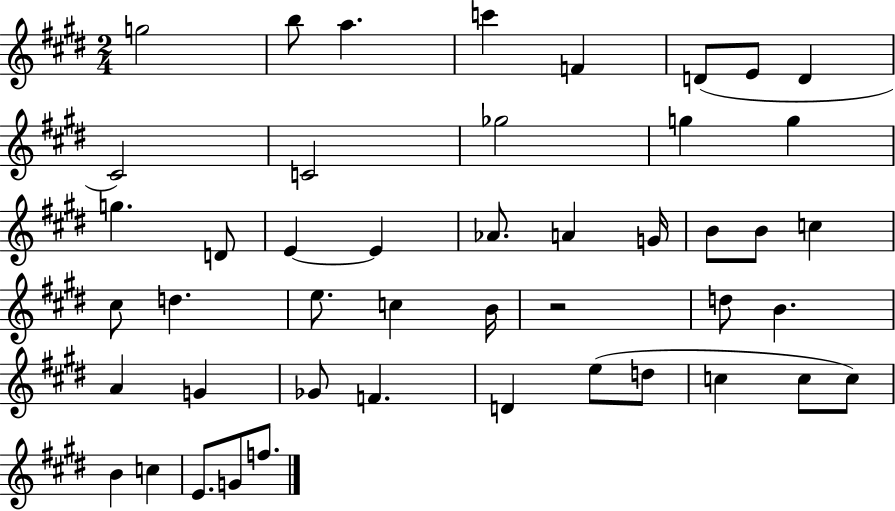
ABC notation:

X:1
T:
M:2/4
L:1/8
K:E
=g4 | b a3 | =c'2 =F2 | (=D E =D2 |
C4) | =C4 | _g4 | =g2 =g2 |
=g3 =D | E2- E2 | _A3/2 =A2 =G/2 | B B =c2 |
c =d3 | e3/2 =c2 B/2 | z4 | =d B3 |
A2 =G2 | _G =F3 | =D2 (e =d | =c2 =c =c) |
B2 =c2 | E3/2 =G =f3/2 |]